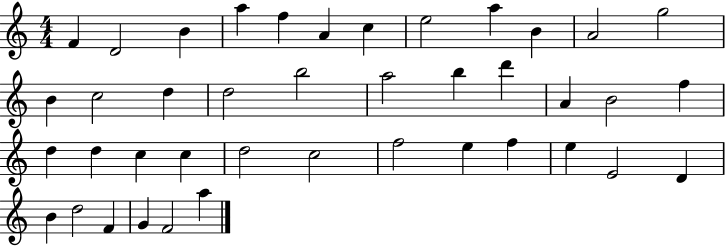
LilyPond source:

{
  \clef treble
  \numericTimeSignature
  \time 4/4
  \key c \major
  f'4 d'2 b'4 | a''4 f''4 a'4 c''4 | e''2 a''4 b'4 | a'2 g''2 | \break b'4 c''2 d''4 | d''2 b''2 | a''2 b''4 d'''4 | a'4 b'2 f''4 | \break d''4 d''4 c''4 c''4 | d''2 c''2 | f''2 e''4 f''4 | e''4 e'2 d'4 | \break b'4 d''2 f'4 | g'4 f'2 a''4 | \bar "|."
}